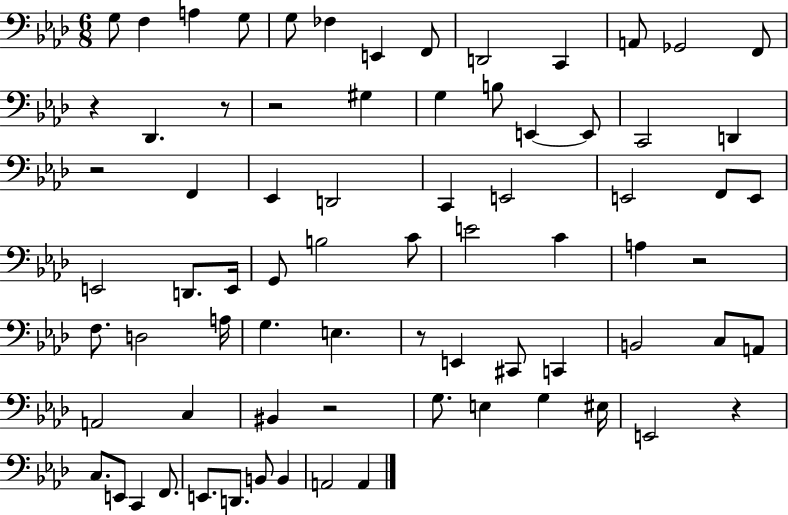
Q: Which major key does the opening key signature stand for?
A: Ab major